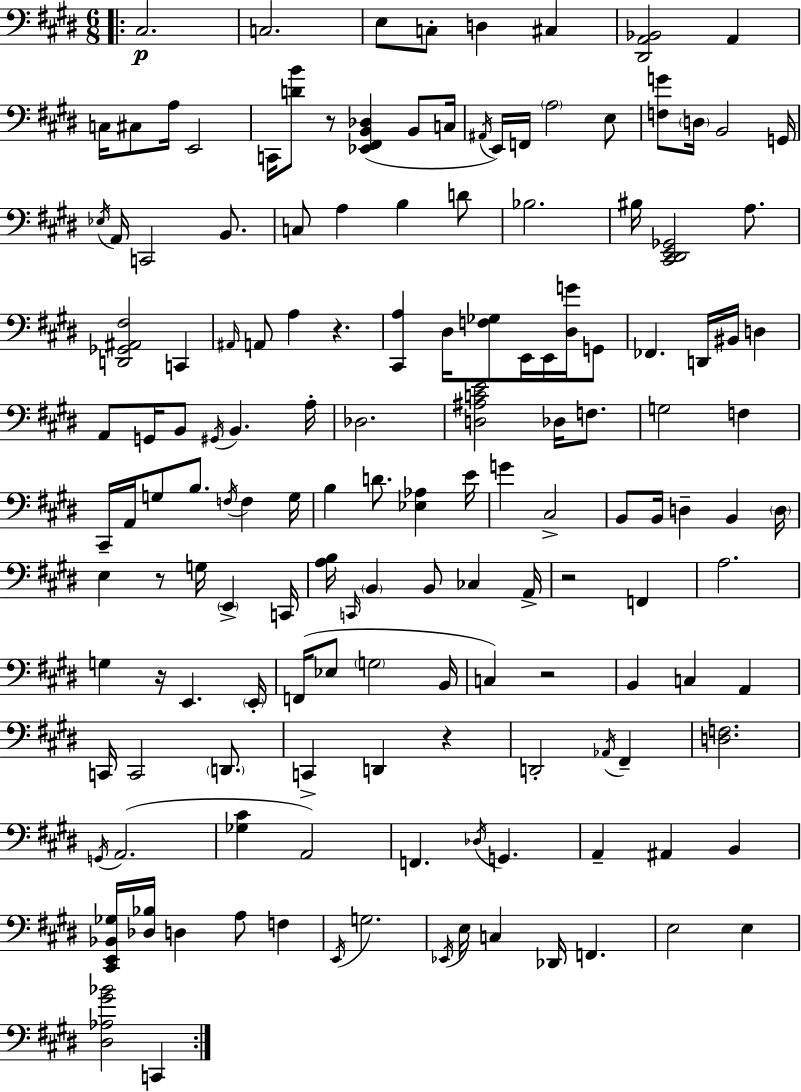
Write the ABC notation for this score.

X:1
T:
M:6/8
L:1/8
K:E clef=bass
|: !p!C,6 | =C,6 | E, .=C, =D,2 ^C,2 | [D,,A,,_B,,]4 A,,2 |
=C,/2 ^C, A,/2 E,,4 | =C,,/2 [=DB] z ([_E,,F,,B,,_D,]2 B,, =C,/2 | {/^A,,/2} E,,/2) =F,,/2 =A,4 E, | [=F,=G] =D,/2 B,,4 =G,,/2 |
{/_E,/2} A,,/2 =C,,4 B,,3/2 | =C, A,2 B,2 =D | _B,6 | ^B,/2 [C,,D,,E,,_G,,]4 A,3/2 |
[=D,,_G,,^A,,F,]4 =C,,2 | {^A,,/2} =A,, =A,2 z3 | [C,,A,]2 D,/2 [=F,_G,] E,,/2 E,,/2 [D,=G]/2 =G,, | _F,,3 =D,,/2 ^B,,/2 =D,2 |
A,, =G,,/2 B,, {/^G,,/2} B,,3 .A,/2 | _D,6 | [=D,^A,=CE]4 _D,/2 =F,3/2 | =G,4 =F,2 |
!tenuto!C,,/2 A,,/2 =G, B,3/2 {/=F,/2} =F,2 =G,/2 | B,2 =D3/2 [_E,_A,]2 =E/2 | =G2 !accent!C,4 | B,, B,,/2 !tenuto!=D,2 B,,2 =D,/2 |
E,2 z =G,/2 !accent!E,,2 =C,,/2 | [A,B,]/2 {=C,,/2} B,,2 B,, _C,2 !accent!A,,/2 | z4 =F,,2 | A,6 |
=G,2 z/2 E,,3 .E,,/2 | (=F,,/2 _E, =G,4 B,,/2 | =C,2) z4 | B,,2 =C,2 A,,2 |
=C,,/2 =C,,4 =D,,3/2 | !accent!=C,,2 =D,,2 z2 | .=D,,4 {/_A,,/2} !tenuto!F,,2 | [=D,=F,]6 |
{/=G,,/2} (A,,6 | [_G,C]2 A,,4) | =F,,3 {/_D,/2} =G,,3 | !tenuto!A,,2 ^A,,2 B,,2 |
[C,,E,,_B,,_G,]/2 [_D,_B,]/2 =D,2 A, =F,2 | {/E,,/2} =G,6 | {/_E,,/2} =E,/2 =C,2 _D,,/2 =F,,3 | E,4 E,2 |
[D,_A,G_B]4 =C,,2 :|